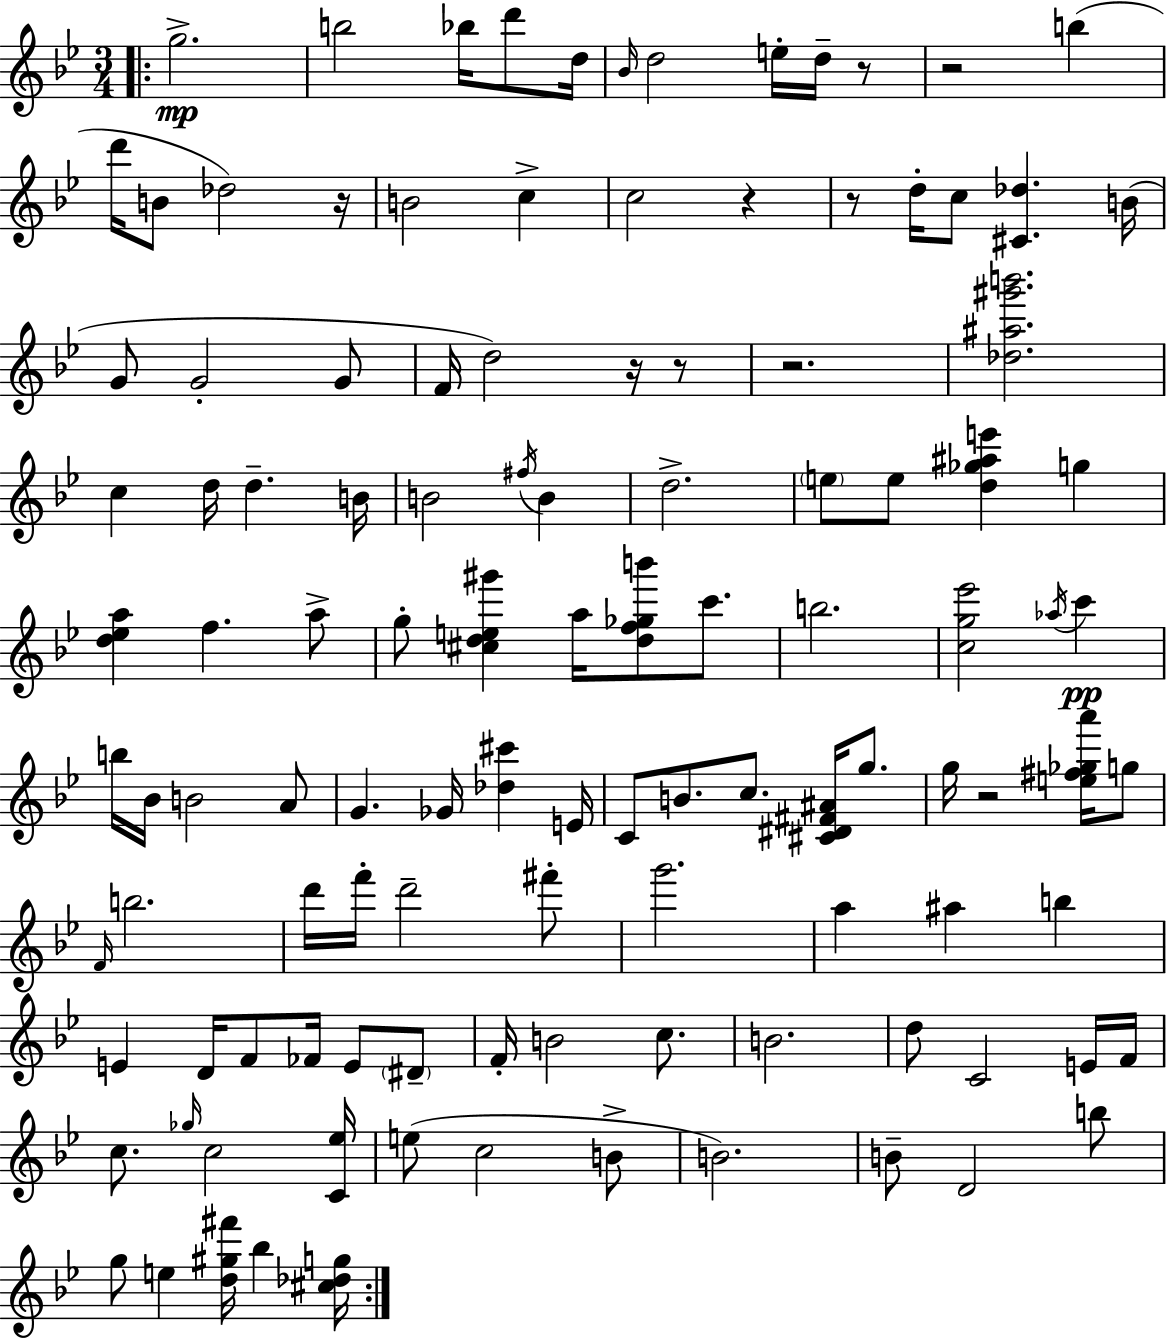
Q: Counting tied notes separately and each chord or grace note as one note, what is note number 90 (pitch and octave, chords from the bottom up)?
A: F4